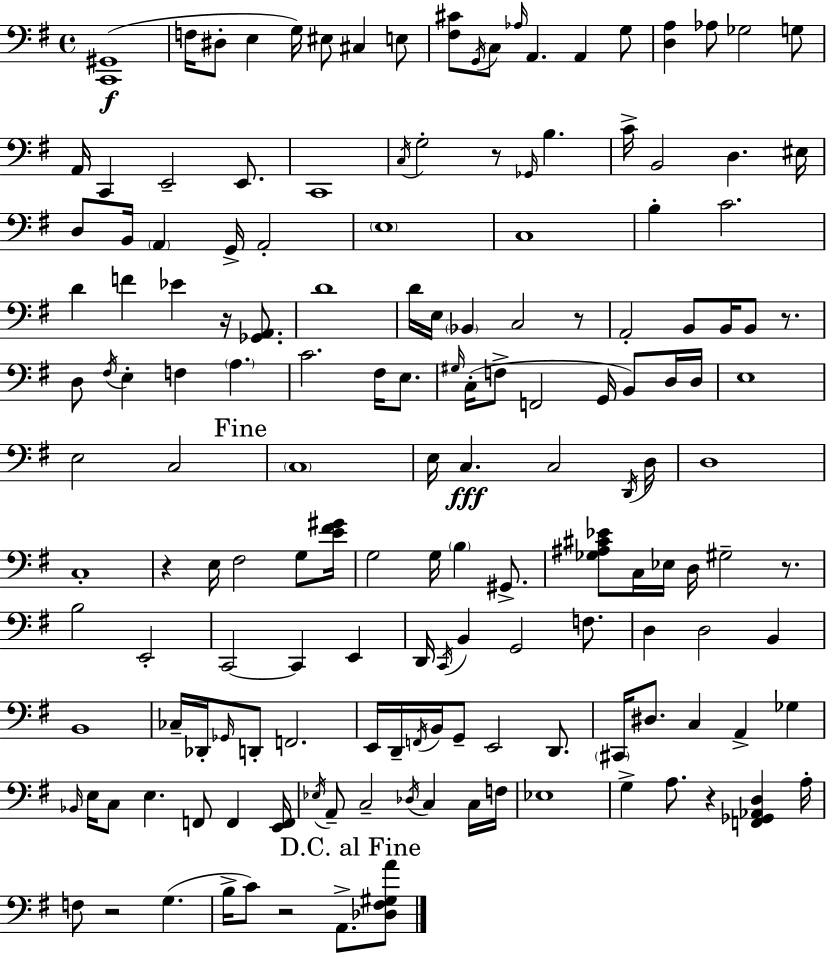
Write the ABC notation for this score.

X:1
T:
M:C
L:1/8
K:Em clef=bass
(!f![C,,^G,,]8 | =F,/2 .^D, E,2 G,/2) ^E, ^C,2 =E, | [F,^C] {/G,,/2} =C, {_A,/2} =A,,3 =A,,2 G, | [D,A,]2 _A, _G,4 =G, |
A,,/2 C,,2 !tenuto!E,,4 E,,3/2 | C,,8 | {/C,/2} .G,4 z {_G,,/2} B,3 | !accent!C/2 B,,4 D,3 ^E,/2 |
D, B,,/2 A,,2 !accent!G,,/2 .A,,4 | E,8 | C,8 | .B,2 C6 |
D2 =F2 _E2 z/2 [_G,,A,,]3/2 | D8 | D/2 E,/2 _B,,2 C,4 z | .A,,4 B,, B,,/2 B,, z3/2 |
D, {/F,/2} .E,2 =F,2 A,3 | C6 F,/2 E,3/2 | {^G,/2} (.C,/2 !accent!=F, =F,,4 =G,,/2 B,,) D,/2 D,/2 | E,8 |
E,4 C,4 "^Fine"| C,8 | E,/2 !fff!C,3 C,4 {/D,,/2} D,/2 | D,8 |
.C,8 | z2 E,/2 F,4 G, [EF^G]/2 | G,4 G,/2 B,2 !accent!^G,,3/2 | [_G,^A,^C_E] =C,/2 _E,/2 D,/2 !tenuto!^G,4 z3/2 |
B,4 .E,,4 | C,,4- C,,2 E,,2 | D,,/2 {/C,,/2} B,,2 G,,4 =F,3/2 | D,2 D,4 B,,2 |
B,,8 | !tenuto!_C,/2 ._D,,/2 {_G,,/2} .=D,, =F,,6 | E,,/2 !tenuto!D,,/2 {/=F,,/2} B,,/2 !tenuto!G,, E,,4 D,,3/2 | ^C,,/2 ^D,3/2 =C,2 !accent!A,,2 _G,2 |
{_B,,/2} E,/2 C, E,3 =F,, =F,,2 [E,,=F,,]/2 | {/_E,/2} !tenuto!A,, !tenuto!C,4 {/_D,/2} C,2 C,/2 =F,/2 | _E,8 | !accent!G,2 A,3/2 z2 [=F,,_G,,_A,,D,]2 .=A,/2 |
=F, z4 (G,3 | !accent!B,/2 C) z4 !accent!A,,3/2 [_D,F,^G,A] "^D.C. al Fine"|]